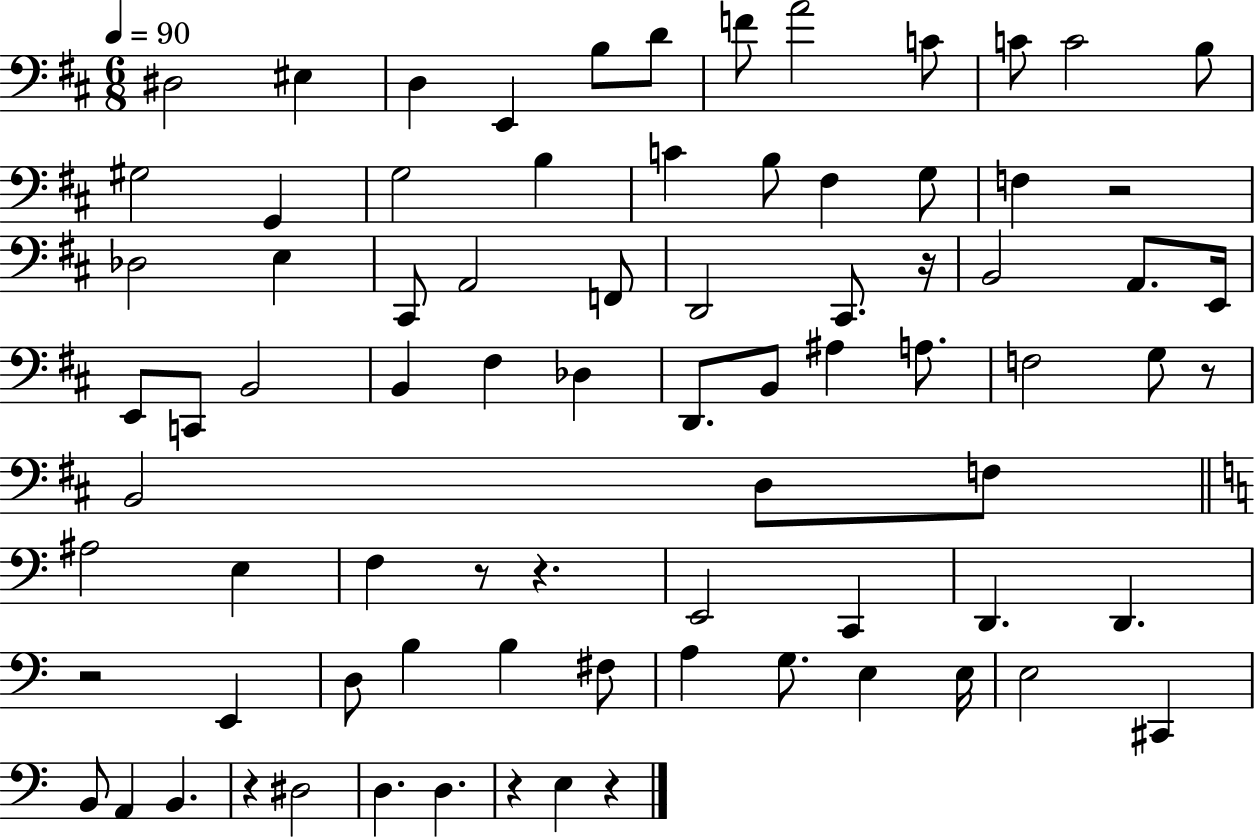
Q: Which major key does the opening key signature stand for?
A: D major